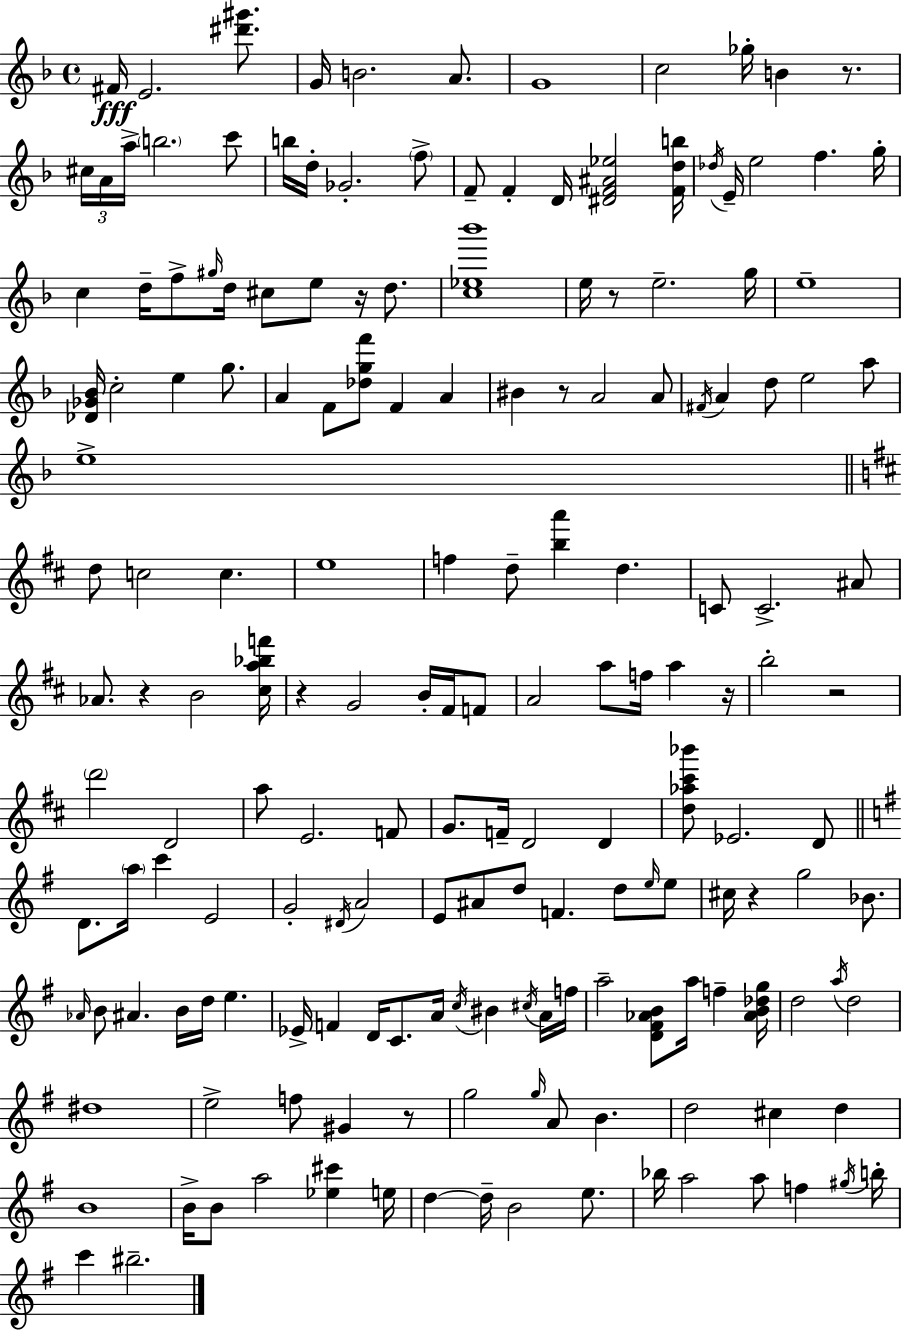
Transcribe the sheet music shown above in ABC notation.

X:1
T:
M:C
L:1/8
K:Dm
!fff!^F/2 E6 [^d'^g']3/2 | G/2 =B6 A3/2 | G8 | c4 ._g/2 =B2 z3/2 |
(3^c/2 A/2 !accent!a/2 =b6 =c' | =b/2 .d/2 ._G6 !accent!f | !tenuto!F .F2 D/2 [^DF^A_e]4 [F=d=b]/2 | {/_d/2} !tenuto!E/2 e4 f3 .g/2 |
c2 !tenuto!d/2 !accent!f {^g/2} d/2 ^c e z/2 d3/2 | [c_eb']8 | e/2 z !tenuto!e6 g/2 | !tenuto!e8 |
[_D_GB]/2 .c4 e2 =g3/2 | A2 F [_dgf'] F2 A2 | ^B2 z A4 A | {/^F/2} A2 d e4 a |
!accent!e8 ||
K:Bm
d =c4 =c3 | e8 | =f2 !tenuto!d [ba']2 d3 | =C !accent!=C6 ^A |
_A3/2 z2 B4 [c=a_b=f']/2 | z2 G4 .B/2 F/2 =F | A4 a =f/2 a2 z/2 | .b4 z4 |
d'4 D4 | a E6 =F | G3/2 !tenuto!=F/2 D4 D2 | [d_ac'_b'] _E6 D ||
K:G
D3/2 a/2 c'2 E4 | .G4 {/^D/2} A4 | E ^A d =F3 d {e/2} e | ^c/2 z2 g4 _B3/2 |
{_A/2} B ^A3 B/2 d/2 e3 | !accent!_E/2 =F2 D/2 C3/2 A/2 {/c/2} ^B2 {/^c/2} A/2 =f/2 | !tenuto!a4 [DF_AB] =a/2 !tenuto!=f2 [_AB_dg]/2 | d4 {/a/2} d4 |
^d8 | !accent!e4 =f ^G2 z | g4 {g/2} A B3 | d4 ^c2 d2 |
B8 | !accent!B/2 B a4 [_e^c']2 =e/2 | d2- !tenuto!d/2 B4 e3/2 | _b/2 a4 a =f2 {/^g/2} .=b/2 |
c'2 !tenuto!^b6 |]